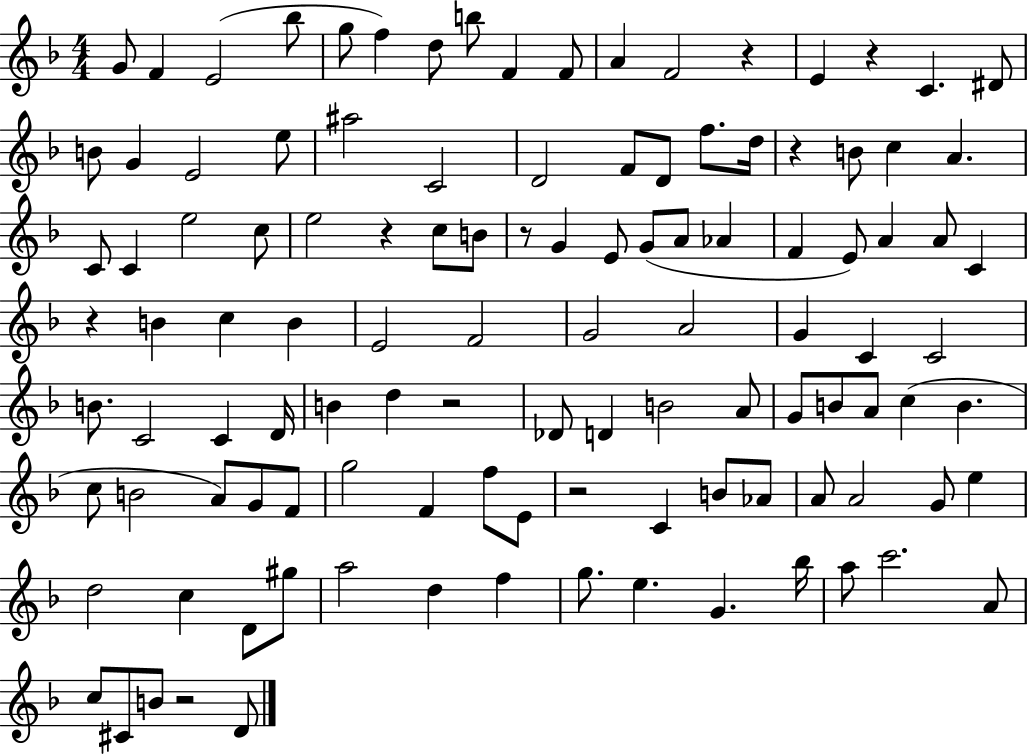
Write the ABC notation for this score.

X:1
T:
M:4/4
L:1/8
K:F
G F2 (E4 b | g f2) d =b F2 F | A2 F4 z2 | E2 z2 C3 ^D |
=B G2 E4 e | ^a4 C4 | D4 F D f3/2 d/2 | z2 =B c2 A3 |
C C2 e4 c | e4 z2 c =B | z G2 E (G A _A2 | F2 E) A2 A C2 |
z2 =B2 c2 =B2 | E4 F4 | G4 A4 | G2 C2 C4 |
=B3/2 C4 C2 D/2 | =B2 d2 z4 | _D =D2 =B4 A | G =B A (c2 =B3 |
c =B4 A) G F | g4 F2 f E | z4 C2 =B _A | A A4 G e2 |
d4 c2 D ^g | a4 d2 f2 | g3/2 e3 G3 b/2 | a c'6 A |
c ^C =B z4 D |]